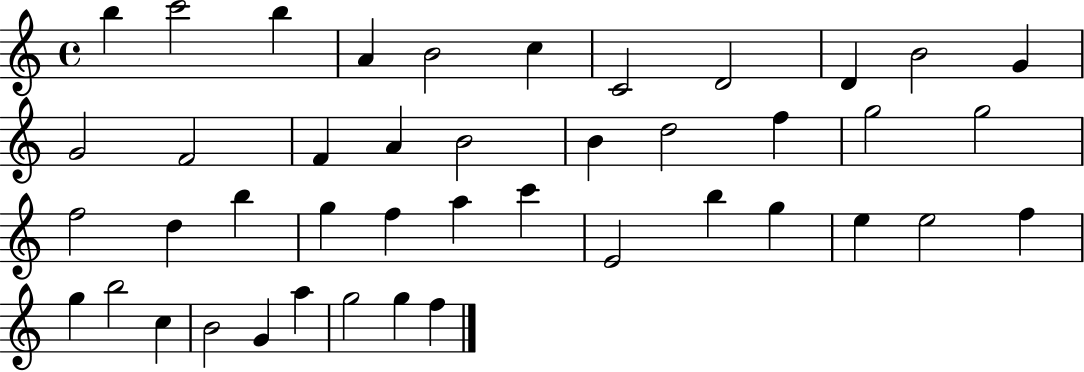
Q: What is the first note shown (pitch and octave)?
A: B5